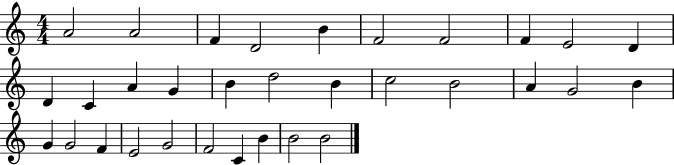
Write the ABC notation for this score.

X:1
T:
M:4/4
L:1/8
K:C
A4 A4 | F2 D4 B2 | F4 F4 | F2 E4 D2 |
D2 C2 A2 G2 | B2 d4 B2 | c4 B4 | A2 G4 B2 |
G2 G4 F2 | E4 G4 | F4 C2 B2 | B4 B4 |]